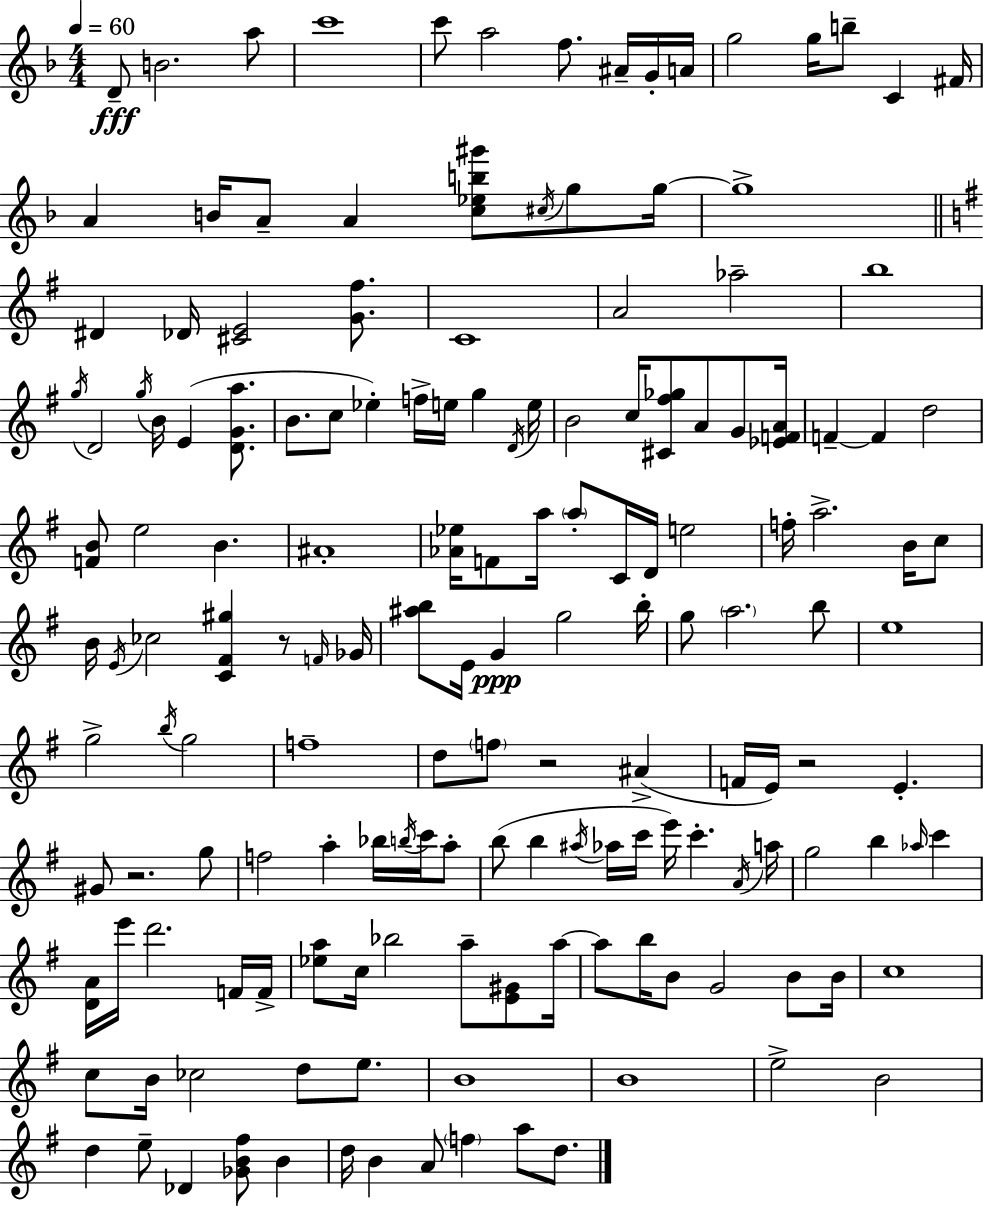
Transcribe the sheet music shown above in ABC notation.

X:1
T:
M:4/4
L:1/8
Q:1/4=60
K:F
!fff!!tenuto!D =B6 a | c'8 | c' a4 f3/2 !tenuto!^A/2 .G/2 =A/2 | g4 g/2 !tenuto!=b C2 ^F/2 |
A2 =B/2 !tenuto!A A2 [c_e=b^g'] {/^c/2} =g =g/2- | !accent!g8 ||
K:Em
^D2 _D/2 [^CE]4 [Gf]3/2 | C8 | A4 !tenuto!_a4 | b8 |
{/g/2} D4 {/g/2} B/2 (E2 [DGa]3/2 | B3/2 c ._e2) !accent!=f/2 =e/2 g2 {/D/2} =e/2 | B4 c/2 [^Cf_g] A =G [_E=FA]/2 | !tenuto!=F2- =F2 d4 |
[=FB] e4 B3 | .^A8 | [_A_e]/2 =F =a/2 .=a C/2 D/2 =e4 | .=f/2 !accent!a6 B/2 c |
B/2 {/E/2} _c4 [=CF^g]2 z {=F/2} _G/2 | [^ab] E/2 !ppp!G2 g4 .b/2 | g a6 b | e8 |
!accent!g4 {/b/2} g4 | !tenuto!=f8 | d =f z4 (!accent!^A2 | =F/2 E/2) z4 .E3 |
^G z6 =g | =f4 .a2 _b/2 {/=b/2} c'/2 .a | (b b2 {/^a/2} _a/2 c'/2 e'/2) .c'3 {/=A/2} =a/2 | g4 b2 {_a/2} c'2 |
[DA]/2 e'/2 d'6 =F/2 !accent!=F/2 | [_ea] c/2 _b4 !tenuto!a [=E^G] a/2- | a b/2 B G4 B B/2 | c8 |
c B/2 _c4 d e3/2 | B8 | B8 | !accent!e4 B4 |
d2 !tenuto!e _D2 [_GBf] B2 | d/2 B2 A =f2 a d3/2 |]